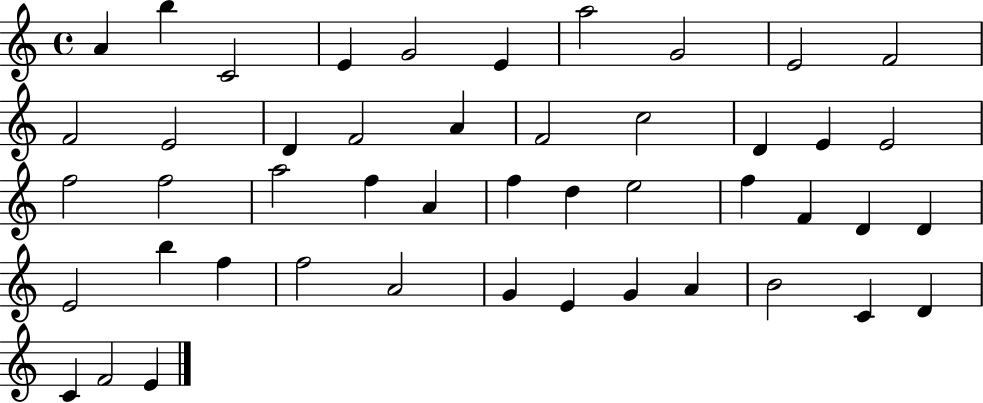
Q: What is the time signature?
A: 4/4